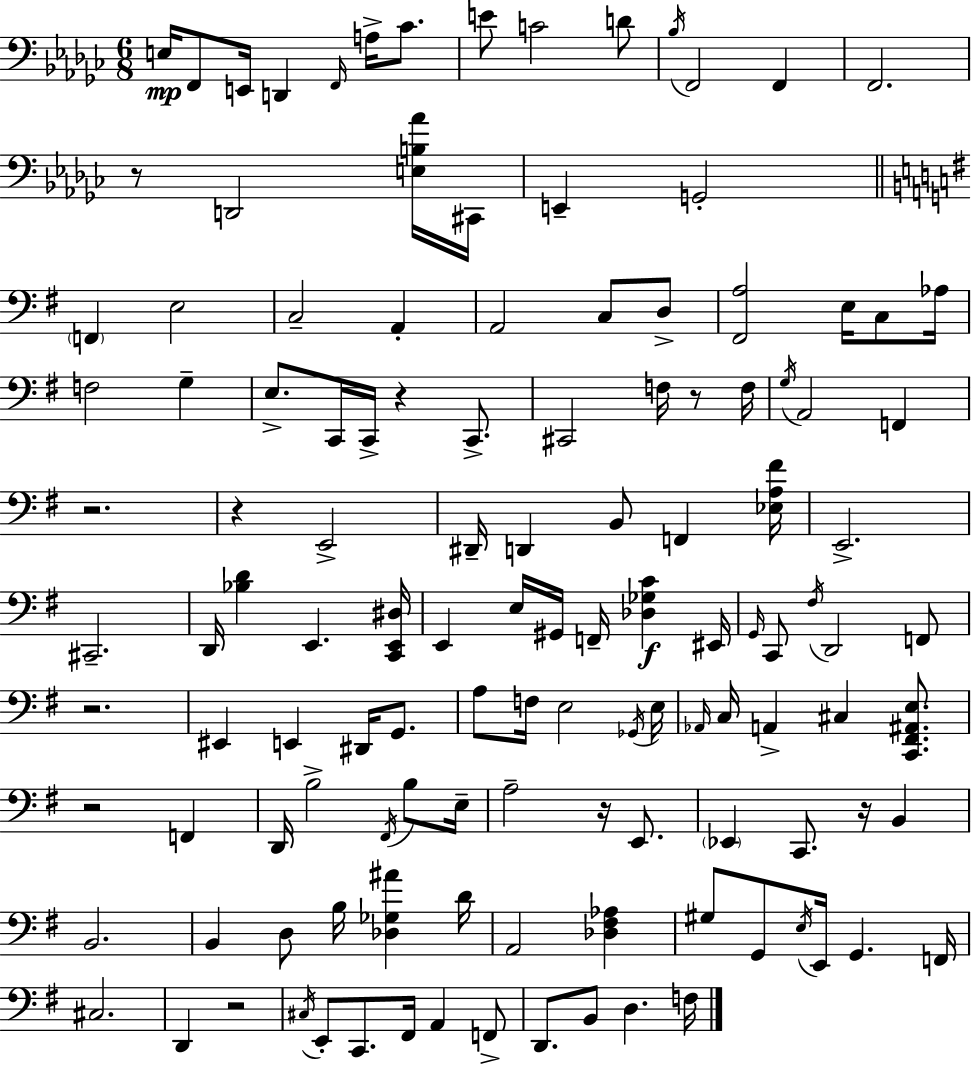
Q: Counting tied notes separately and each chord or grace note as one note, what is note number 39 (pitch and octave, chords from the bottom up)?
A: F3